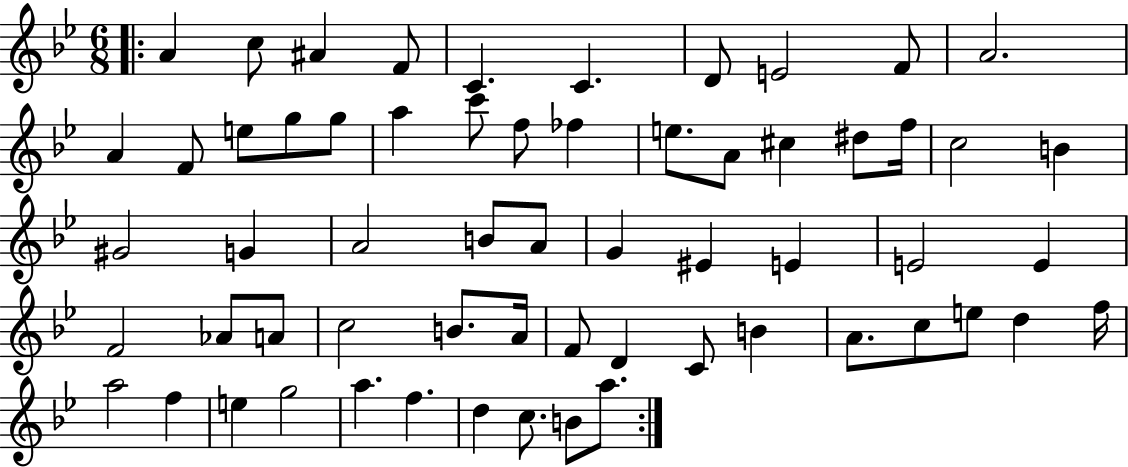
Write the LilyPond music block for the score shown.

{
  \clef treble
  \numericTimeSignature
  \time 6/8
  \key bes \major
  \repeat volta 2 { \bar ".|:" a'4 c''8 ais'4 f'8 | c'4. c'4. | d'8 e'2 f'8 | a'2. | \break a'4 f'8 e''8 g''8 g''8 | a''4 c'''8 f''8 fes''4 | e''8. a'8 cis''4 dis''8 f''16 | c''2 b'4 | \break gis'2 g'4 | a'2 b'8 a'8 | g'4 eis'4 e'4 | e'2 e'4 | \break f'2 aes'8 a'8 | c''2 b'8. a'16 | f'8 d'4 c'8 b'4 | a'8. c''8 e''8 d''4 f''16 | \break a''2 f''4 | e''4 g''2 | a''4. f''4. | d''4 c''8. b'8 a''8. | \break }
}